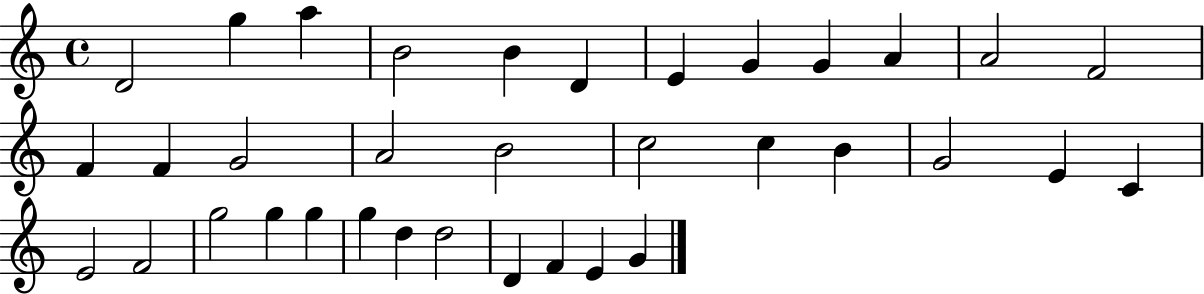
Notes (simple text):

D4/h G5/q A5/q B4/h B4/q D4/q E4/q G4/q G4/q A4/q A4/h F4/h F4/q F4/q G4/h A4/h B4/h C5/h C5/q B4/q G4/h E4/q C4/q E4/h F4/h G5/h G5/q G5/q G5/q D5/q D5/h D4/q F4/q E4/q G4/q